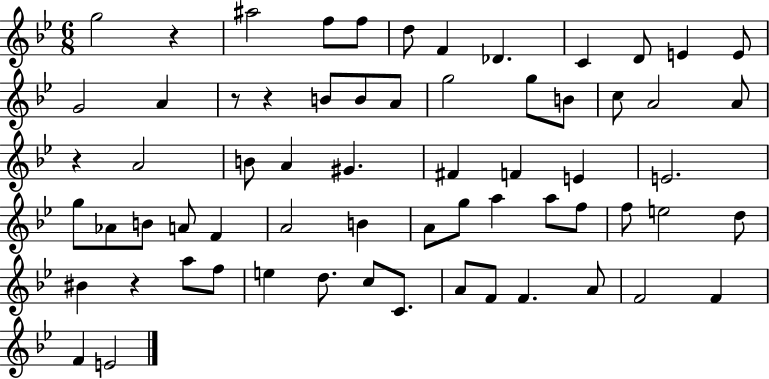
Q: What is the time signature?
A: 6/8